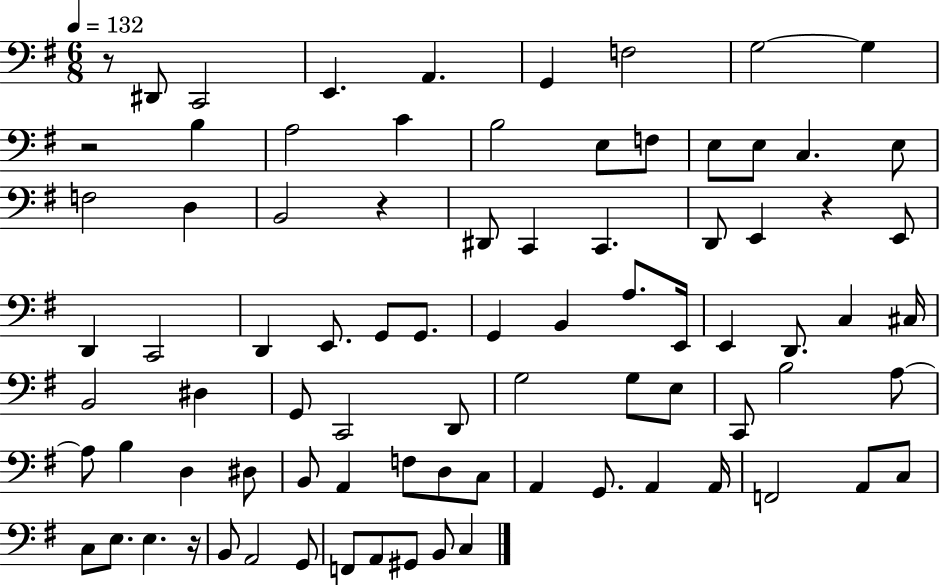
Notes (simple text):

R/e D#2/e C2/h E2/q. A2/q. G2/q F3/h G3/h G3/q R/h B3/q A3/h C4/q B3/h E3/e F3/e E3/e E3/e C3/q. E3/e F3/h D3/q B2/h R/q D#2/e C2/q C2/q. D2/e E2/q R/q E2/e D2/q C2/h D2/q E2/e. G2/e G2/e. G2/q B2/q A3/e. E2/s E2/q D2/e. C3/q C#3/s B2/h D#3/q G2/e C2/h D2/e G3/h G3/e E3/e C2/e B3/h A3/e A3/e B3/q D3/q D#3/e B2/e A2/q F3/e D3/e C3/e A2/q G2/e. A2/q A2/s F2/h A2/e C3/e C3/e E3/e. E3/q. R/s B2/e A2/h G2/e F2/e A2/e G#2/e B2/e C3/q